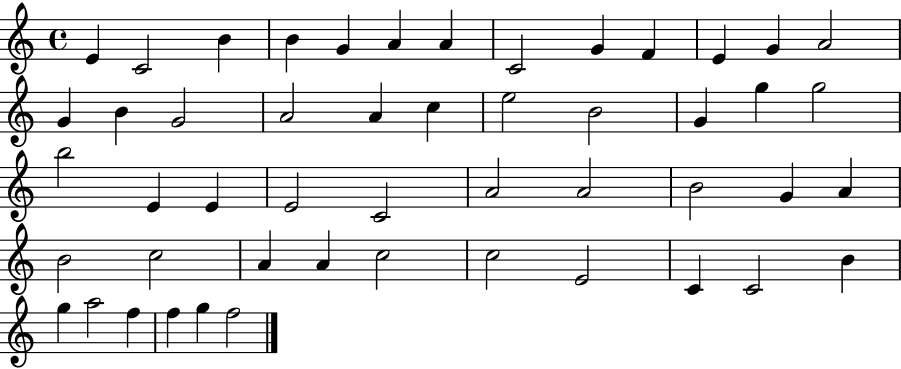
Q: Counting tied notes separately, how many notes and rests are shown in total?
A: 50